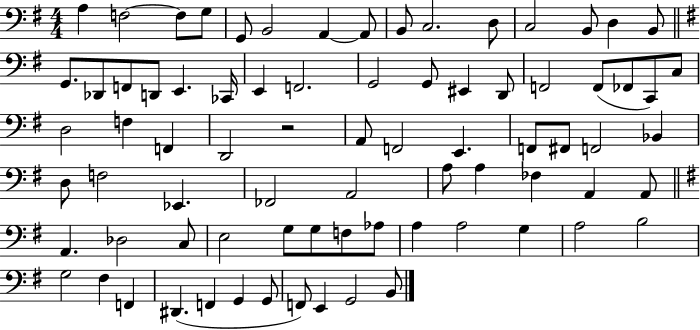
A3/q F3/h F3/e G3/e G2/e B2/h A2/q A2/e B2/e C3/h. D3/e C3/h B2/e D3/q B2/e G2/e. Db2/e F2/e D2/e E2/q. Cb2/s E2/q F2/h. G2/h G2/e E#2/q D2/e F2/h F2/e Fb2/e C2/e C3/e D3/h F3/q F2/q D2/h R/h A2/e F2/h E2/q. F2/e F#2/e F2/h Bb2/q D3/e F3/h Eb2/q. Fb2/h A2/h A3/e A3/q Fb3/q A2/q A2/e A2/q. Db3/h C3/e E3/h G3/e G3/e F3/e Ab3/e A3/q A3/h G3/q A3/h B3/h G3/h F#3/q F2/q D#2/q. F2/q G2/q G2/e F2/e E2/q G2/h B2/e